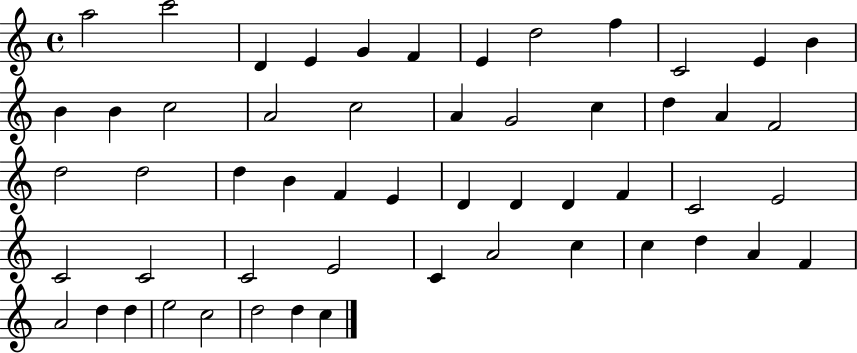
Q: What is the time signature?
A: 4/4